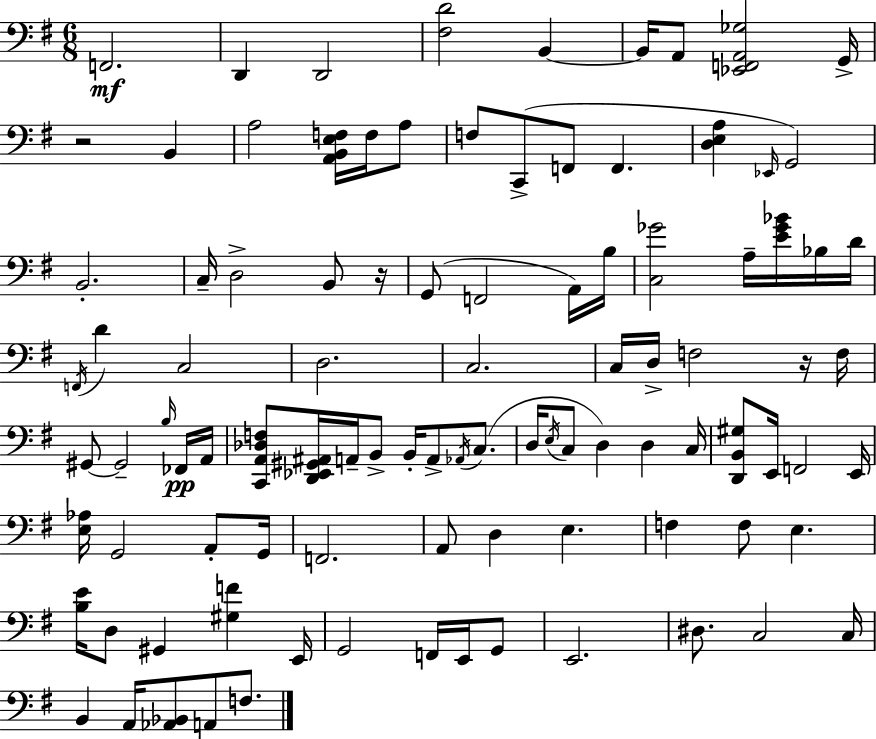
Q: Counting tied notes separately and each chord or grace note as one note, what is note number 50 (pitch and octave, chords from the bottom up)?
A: [D2,Eb2,G#2,A#2]